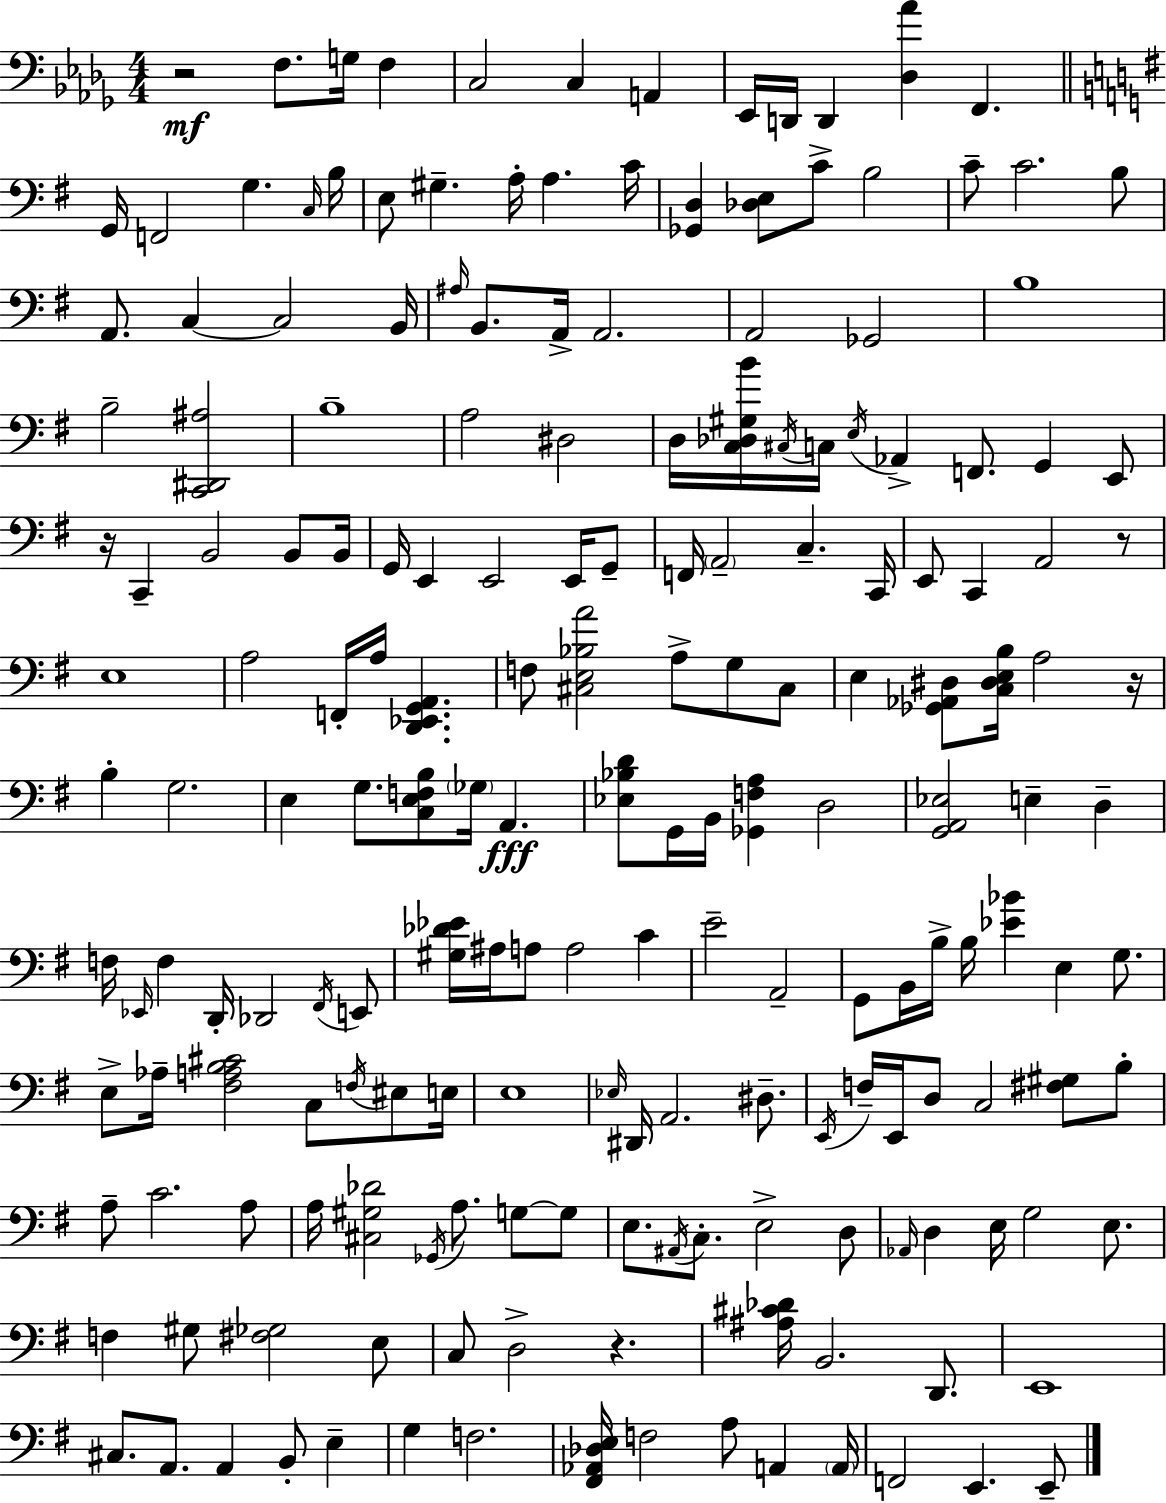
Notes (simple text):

R/h F3/e. G3/s F3/q C3/h C3/q A2/q Eb2/s D2/s D2/q [Db3,Ab4]/q F2/q. G2/s F2/h G3/q. {C3/s} B3/s E3/e G#3/q. A3/s A3/q. C4/s [Gb2,D3]/q [Db3,E3]/e C4/e B3/h C4/e C4/h. B3/e A2/e. C3/q C3/h B2/s {A#3/s} B2/e. A2/s A2/h. A2/h Gb2/h B3/w B3/h [C2,D#2,A#3]/h B3/w A3/h D#3/h D3/s [C3,Db3,G#3,B4]/s {C#3/s} C3/s {E3/s} Ab2/q F2/e. G2/q E2/e R/s C2/q B2/h B2/e B2/s G2/s E2/q E2/h E2/s G2/e F2/s A2/h C3/q. C2/s E2/e C2/q A2/h R/e E3/w A3/h F2/s A3/s [D2,Eb2,G2,A2]/q. F3/e [C#3,E3,Bb3,A4]/h A3/e G3/e C#3/e E3/q [Gb2,Ab2,D#3]/e [C3,D#3,E3,B3]/s A3/h R/s B3/q G3/h. E3/q G3/e. [C3,E3,F3,B3]/e Gb3/s A2/q. [Eb3,Bb3,D4]/e G2/s B2/s [Gb2,F3,A3]/q D3/h [G2,A2,Eb3]/h E3/q D3/q F3/s {Eb2/s} F3/q D2/s Db2/h {F#2/s} E2/e [G#3,Db4,Eb4]/s A#3/s A3/e A3/h C4/q E4/h A2/h G2/e B2/s B3/s B3/s [Eb4,Bb4]/q E3/q G3/e. E3/e Ab3/s [F#3,A3,B3,C#4]/h C3/e {F3/s} E#3/e E3/s E3/w {Eb3/s} D#2/s A2/h. D#3/e. {E2/s} F3/s E2/s D3/e C3/h [F#3,G#3]/e B3/e A3/e C4/h. A3/e A3/s [C#3,G#3,Db4]/h {Gb2/s} A3/e. G3/e G3/e E3/e. {A#2/s} C3/e. E3/h D3/e {Ab2/s} D3/q E3/s G3/h E3/e. F3/q G#3/e [F#3,Gb3]/h E3/e C3/e D3/h R/q. [A#3,C#4,Db4]/s B2/h. D2/e. E2/w C#3/e. A2/e. A2/q B2/e E3/q G3/q F3/h. [F#2,Ab2,Db3,E3]/s F3/h A3/e A2/q A2/s F2/h E2/q. E2/e